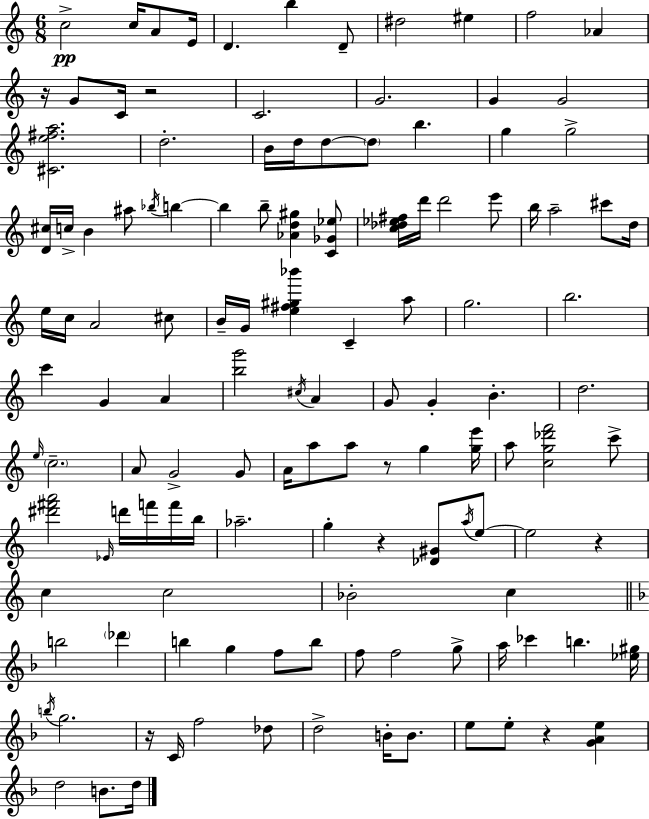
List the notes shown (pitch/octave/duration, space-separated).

C5/h C5/s A4/e E4/s D4/q. B5/q D4/e D#5/h E#5/q F5/h Ab4/q R/s G4/e C4/s R/h C4/h. G4/h. G4/q G4/h [C#4,E5,F#5,A5]/h. D5/h. B4/s D5/s D5/e D5/e B5/q. G5/q G5/h [D4,C#5]/s C5/s B4/q A#5/e {Bb5/s} B5/q B5/q B5/e [Ab4,D5,G#5]/q [C4,Gb4,Eb5]/e [C5,Db5,Eb5,F#5]/s D6/s D6/h E6/e B5/s A5/h C#6/e D5/s E5/s C5/s A4/h C#5/e B4/s G4/s [E5,F#5,G#5,Bb6]/q C4/q A5/e G5/h. B5/h. C6/q G4/q A4/q [B5,G6]/h {C#5/s} A4/q G4/e G4/q B4/q. D5/h. {E5/s} C5/h. A4/e G4/h G4/e A4/s A5/e A5/e R/e G5/q [G5,E6]/s A5/e [C5,G5,Db6,F6]/h C6/e [D#6,F#6,A6]/h {Eb4/s} D6/s F6/s F6/s B5/s Ab5/h. G5/q R/q [Db4,G#4]/e {A5/s} E5/e E5/h R/q C5/q C5/h Bb4/h C5/q B5/h Db6/q B5/q G5/q F5/e B5/e F5/e F5/h G5/e A5/s Cb6/q B5/q. [Eb5,G#5]/s {B5/s} G5/h. R/s C4/s F5/h Db5/e D5/h B4/s B4/e. E5/e E5/e R/q [G4,A4,E5]/q D5/h B4/e. D5/s